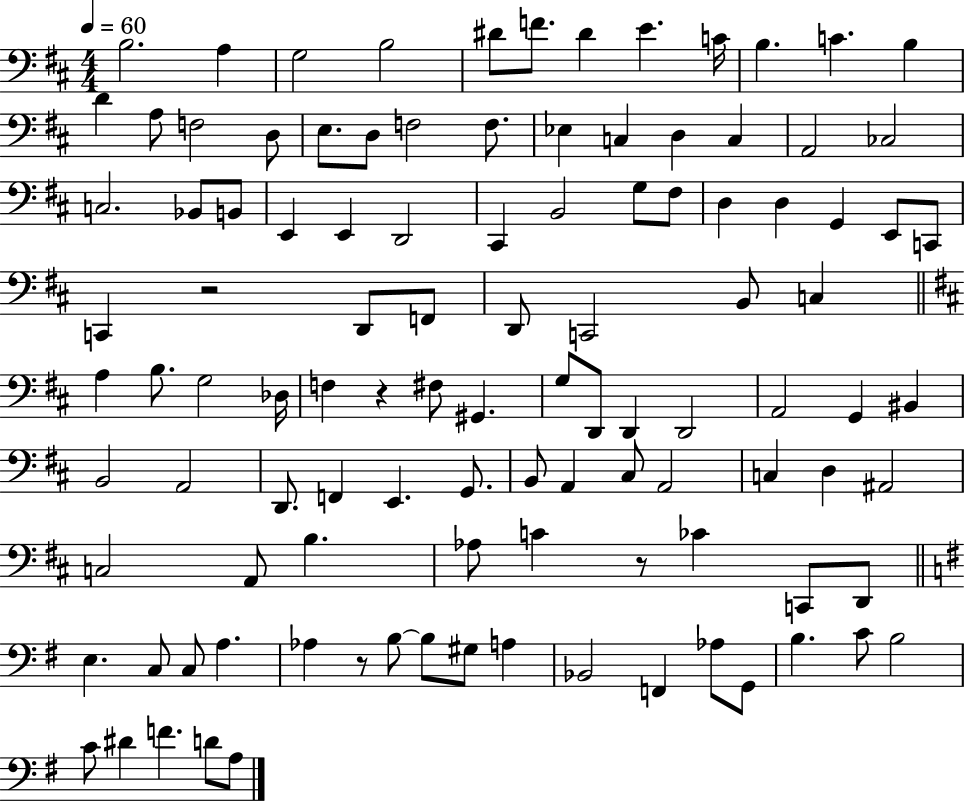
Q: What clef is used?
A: bass